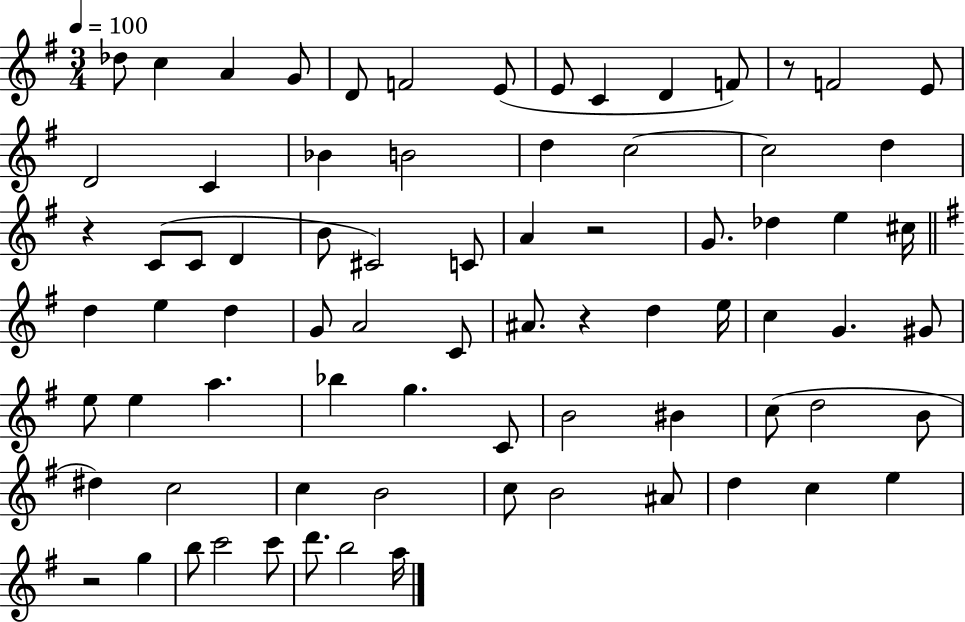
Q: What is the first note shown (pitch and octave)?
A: Db5